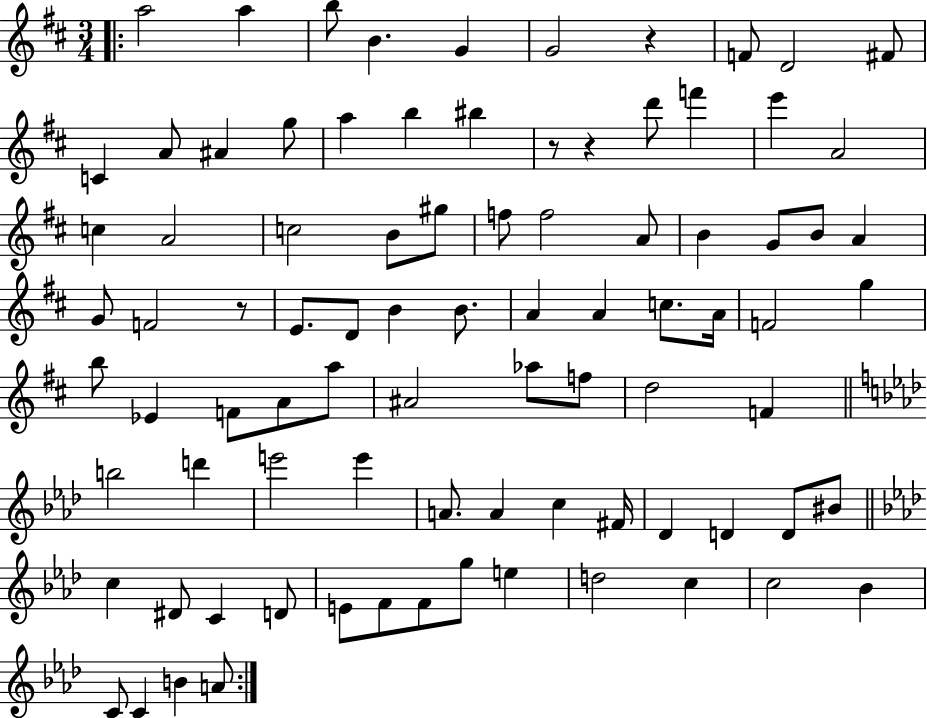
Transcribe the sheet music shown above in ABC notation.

X:1
T:
M:3/4
L:1/8
K:D
|: a4 a2 | b B3 G2 | G4 z2 | =F D4 ^F |
=C2 A ^A2 g | a2 b2 ^b2 | z z2 d' =f'2 | e'2 A4 |
=c2 A4 | =c4 B ^g | =f =f4 A | B2 G B A2 |
G =F4 z | E3/2 D B2 B3/2 | A2 A2 =c3/2 A/2 | =F4 g2 |
b _E2 =F A a | ^A4 _a =f | d4 =F2 ||
K:Ab
=b4 =d'2 | =e'4 =e'2 | =A3/2 =A2 c2 ^F/2 | D2 =D2 =D ^B ||
K:Fm
c2 ^D C2 =D | =E F F g =e2 | =d4 c2 | c4 B2 |
C C2 =B2 =A :|